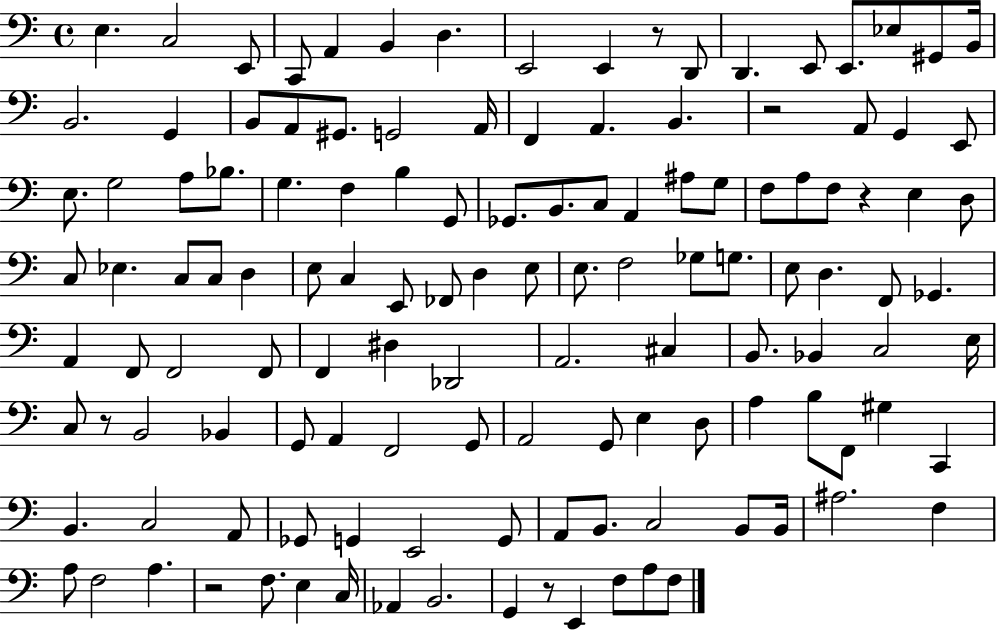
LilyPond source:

{
  \clef bass
  \time 4/4
  \defaultTimeSignature
  \key c \major
  e4. c2 e,8 | c,8 a,4 b,4 d4. | e,2 e,4 r8 d,8 | d,4. e,8 e,8. ees8 gis,8 b,16 | \break b,2. g,4 | b,8 a,8 gis,8. g,2 a,16 | f,4 a,4. b,4. | r2 a,8 g,4 e,8 | \break e8. g2 a8 bes8. | g4. f4 b4 g,8 | ges,8. b,8. c8 a,4 ais8 g8 | f8 a8 f8 r4 e4 d8 | \break c8 ees4. c8 c8 d4 | e8 c4 e,8 fes,8 d4 e8 | e8. f2 ges8 g8. | e8 d4. f,8 ges,4. | \break a,4 f,8 f,2 f,8 | f,4 dis4 des,2 | a,2. cis4 | b,8. bes,4 c2 e16 | \break c8 r8 b,2 bes,4 | g,8 a,4 f,2 g,8 | a,2 g,8 e4 d8 | a4 b8 f,8 gis4 c,4 | \break b,4. c2 a,8 | ges,8 g,4 e,2 g,8 | a,8 b,8. c2 b,8 b,16 | ais2. f4 | \break a8 f2 a4. | r2 f8. e4 c16 | aes,4 b,2. | g,4 r8 e,4 f8 a8 f8 | \break \bar "|."
}